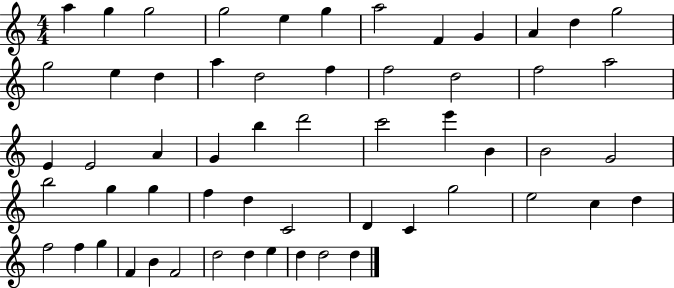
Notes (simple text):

A5/q G5/q G5/h G5/h E5/q G5/q A5/h F4/q G4/q A4/q D5/q G5/h G5/h E5/q D5/q A5/q D5/h F5/q F5/h D5/h F5/h A5/h E4/q E4/h A4/q G4/q B5/q D6/h C6/h E6/q B4/q B4/h G4/h B5/h G5/q G5/q F5/q D5/q C4/h D4/q C4/q G5/h E5/h C5/q D5/q F5/h F5/q G5/q F4/q B4/q F4/h D5/h D5/q E5/q D5/q D5/h D5/q